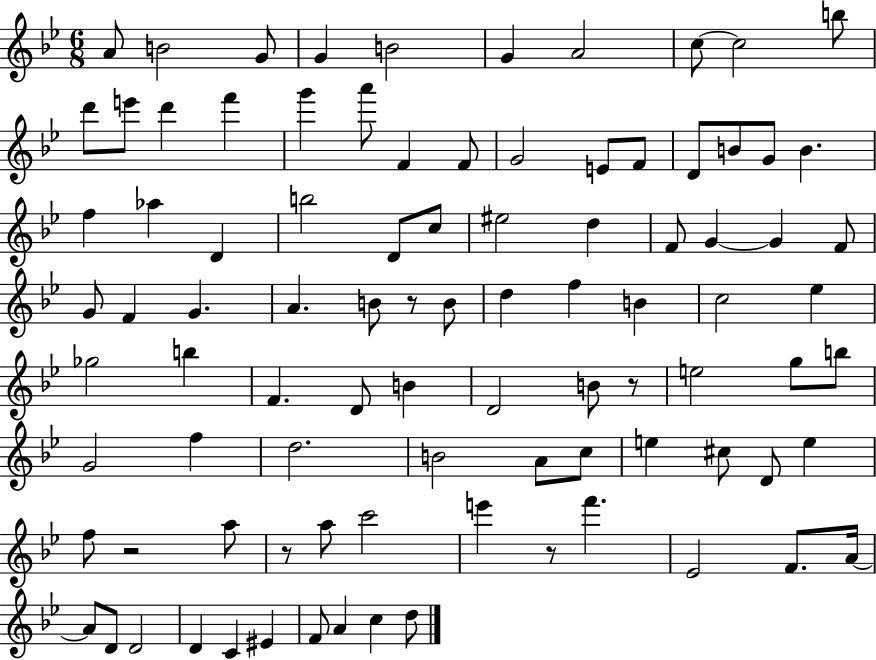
{
  \clef treble
  \numericTimeSignature
  \time 6/8
  \key bes \major
  a'8 b'2 g'8 | g'4 b'2 | g'4 a'2 | c''8~ c''2 b''8 | \break d'''8 e'''8 d'''4 f'''4 | g'''4 a'''8 f'4 f'8 | g'2 e'8 f'8 | d'8 b'8 g'8 b'4. | \break f''4 aes''4 d'4 | b''2 d'8 c''8 | eis''2 d''4 | f'8 g'4~ g'4 f'8 | \break g'8 f'4 g'4. | a'4. b'8 r8 b'8 | d''4 f''4 b'4 | c''2 ees''4 | \break ges''2 b''4 | f'4. d'8 b'4 | d'2 b'8 r8 | e''2 g''8 b''8 | \break g'2 f''4 | d''2. | b'2 a'8 c''8 | e''4 cis''8 d'8 e''4 | \break f''8 r2 a''8 | r8 a''8 c'''2 | e'''4 r8 f'''4. | ees'2 f'8. a'16~ | \break a'8 d'8 d'2 | d'4 c'4 eis'4 | f'8 a'4 c''4 d''8 | \bar "|."
}